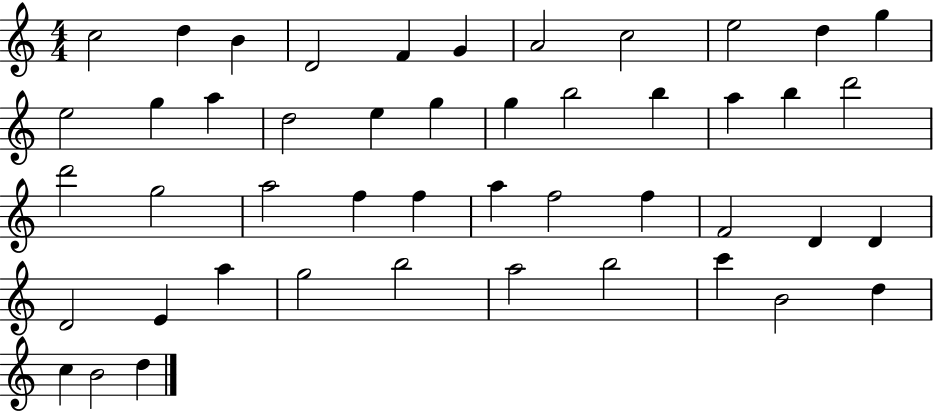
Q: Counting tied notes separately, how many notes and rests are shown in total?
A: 47